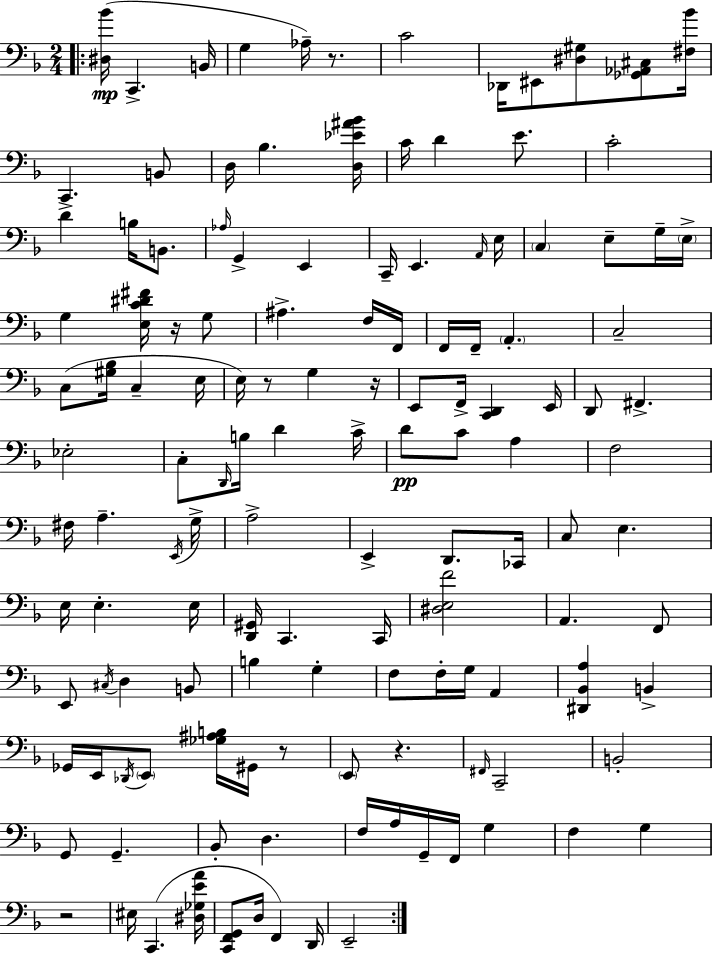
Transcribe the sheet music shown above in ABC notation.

X:1
T:
M:2/4
L:1/8
K:F clef=bass
|: (!mp![^D,B]/2 !accent!C,,3 =B,,/2 | G,2 !tenuto!_A,/2) z3/2 | C4 | _D,,/2 ^E,, [^D,^G,] [_G,,_A,,^C,] [^F,B]/2 |
C,,3 =B,, | D,/2 B,3 [D,_E^AB]/2 | C/2 D2 E3/2 | .C4 |
!accent!D2 =B,/2 =B,,3/2 | {_A,/2} !accent!G,,2 E,,2 | !tenuto!C,,/2 E,,3 {A,,/2} E,/2 | C,2 !tenuto!E, !tenuto!G,/2 !accent!E,/2 |
G,2 [E,C^D^F]/2 z/2 G, | !accent!^A,3 F,/2 F,,/2 | F,,/2 !tenuto!F,,/2 .A,,3 | !tenuto!C,4 |
(C, [^G,B,]/2 !tenuto!C,2 E,/2 | E,/2) z G,2 z/2 | E,, !accent!F,,/2 [C,,D,,]2 E,,/2 | D,, !accent!^F,,3 |
._E,4 | .C, {D,,/2} =B,/2 D2 !accent!C/2 | !pp!D C A,2 | F,4 |
^F,/2 !tenuto!A,3 {/E,,/2} !accent!G,/2 | !accent!A,4 | !accent!E,,2 D,,3/2 _C,,/2 | C, E,3 |
E,/2 .E,3 E,/2 | [D,,^G,,]/2 C,,3 C,,/2 | [^D,E,F]4 | A,,3 F,, |
E,, {/^C,/2} D,2 =B,, | =B,2 .G,2 | F, .F,/2 G,/2 A,,2 | [^D,,B,,A,]2 !accent!=B,,2 |
_G,,/2 E,,/2 {/_D,,/2} E,, [_G,^A,=B,]/2 ^G,,/2 z | E,, z3 | {^F,,/2} !tenuto!C,,4 | .=B,,4 |
G,, !tenuto!G,,3 | .B,, D,3 | F,/2 A,/2 !tenuto!G,,/2 F,,/2 G,2 | F,2 G,2 |
z4 | ^E,/2 (C,,3 [^D,_G,=EA]/2 | [C,,F,,G,,] D,/2 F,,2) D,,/2 | !tenuto!E,,4 :|